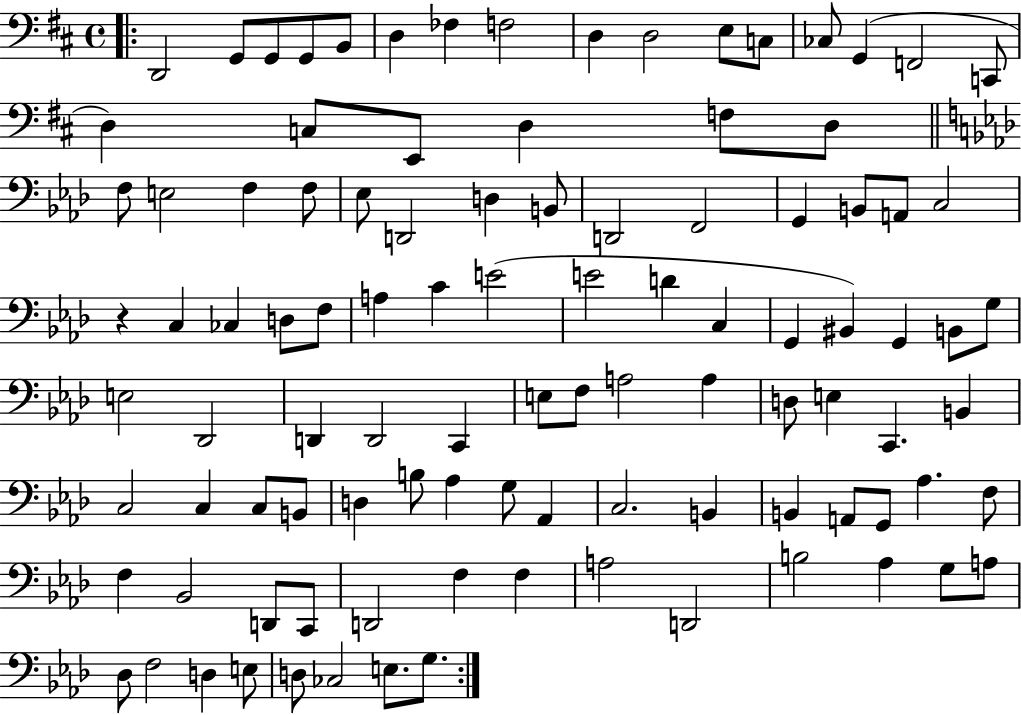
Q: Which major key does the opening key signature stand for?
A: D major